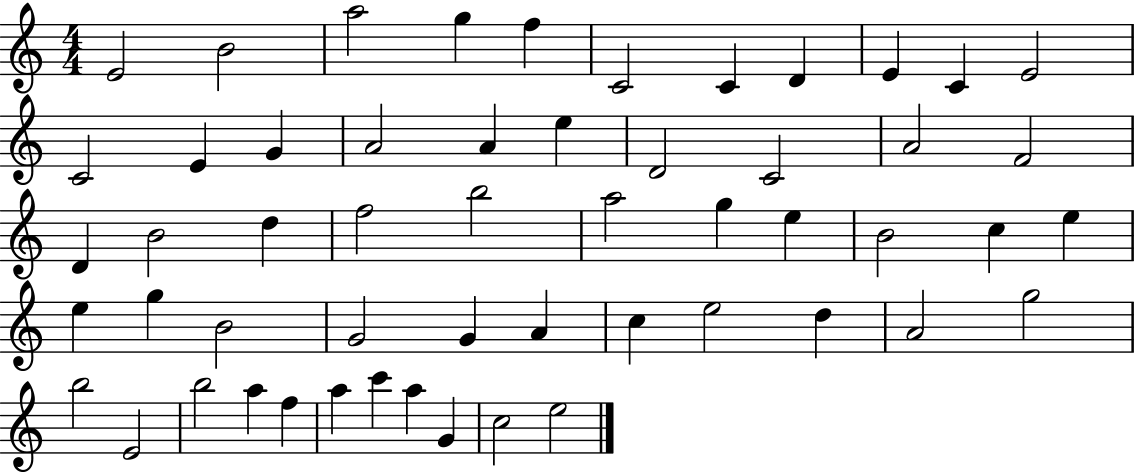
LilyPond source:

{
  \clef treble
  \numericTimeSignature
  \time 4/4
  \key c \major
  e'2 b'2 | a''2 g''4 f''4 | c'2 c'4 d'4 | e'4 c'4 e'2 | \break c'2 e'4 g'4 | a'2 a'4 e''4 | d'2 c'2 | a'2 f'2 | \break d'4 b'2 d''4 | f''2 b''2 | a''2 g''4 e''4 | b'2 c''4 e''4 | \break e''4 g''4 b'2 | g'2 g'4 a'4 | c''4 e''2 d''4 | a'2 g''2 | \break b''2 e'2 | b''2 a''4 f''4 | a''4 c'''4 a''4 g'4 | c''2 e''2 | \break \bar "|."
}